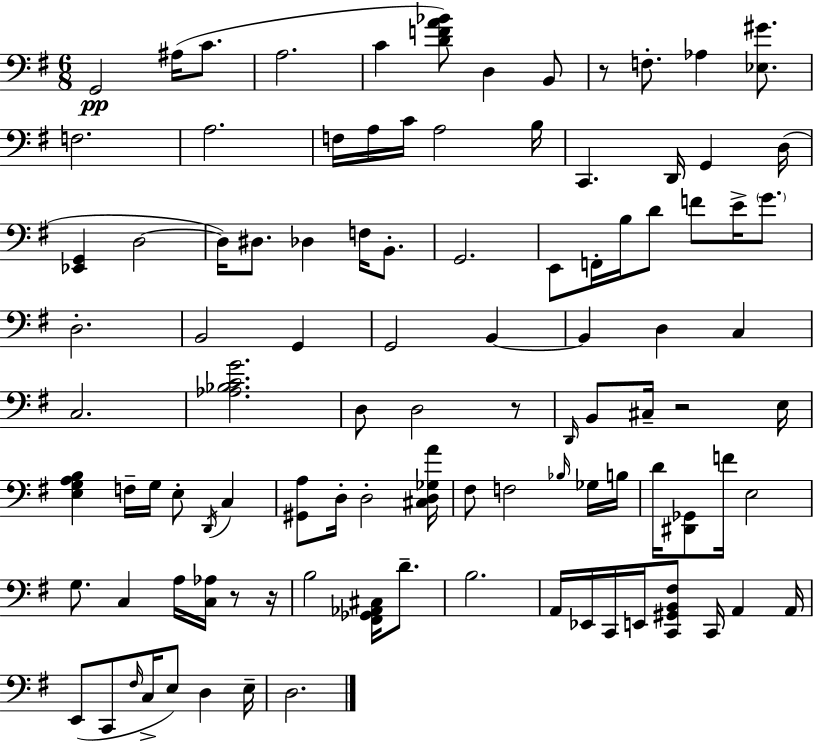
X:1
T:
M:6/8
L:1/8
K:Em clef=bass
!pp!G,,4 (^A,/2 C3/2 | A,6 | C2 [D=FA_B]) D,2 =B,, | z .=F,3/2 _A,2 [_E,^G]3/2 |
=F,6 | A,6 | =F,/2 A,/2 C/2 A,4 B,/2 | C,,3 D,,/2 G,,2 (D,/2 |
[_E,,G,,]2 D,4- | D,/2) ^D,3/2 _D,2 =F,/2 .B,,3/2 | G,,6 | E,, .=F,,/2 B,/2 D =F !accent!E/2 G3/2 |
.D,6 | B,,4 G,,2 | G,,4 B,,2- | B,,2 D,2 C,2 |
C,6 | [_A,_B,CG]6 | D, D,4 z | {D,,/2} B,, !tenuto!^C,/2 z4 E,/2 |
[E,G,A,B,]2 !tenuto!=F,/2 G,/2 .E, {/D,,/2} C,2 | [^G,,A,] .D,/2 .D,4 [^C,D,_G,A]/2 | F, =F,4 {_B,/2} _G,/2 =B,/2 | D/2 [^D,,_G,,] =F/2 E,4 |
G,3/2 C,2 A,/2 [C,_A,]/2 z z/2 | B,4 [F,,_G,,_A,,^C,]/2 !tenuto!D3/2 | B,6 | A,,/2 _E,,/2 C,,/2 =E,,/2 [C,,^G,,B,,F,] C,,/2 A,,2 A,,/2 |
(E,, C,, {F,/2} !accent!C,/2 E,) D,2 !tenuto!E,/2 | D,6 |]